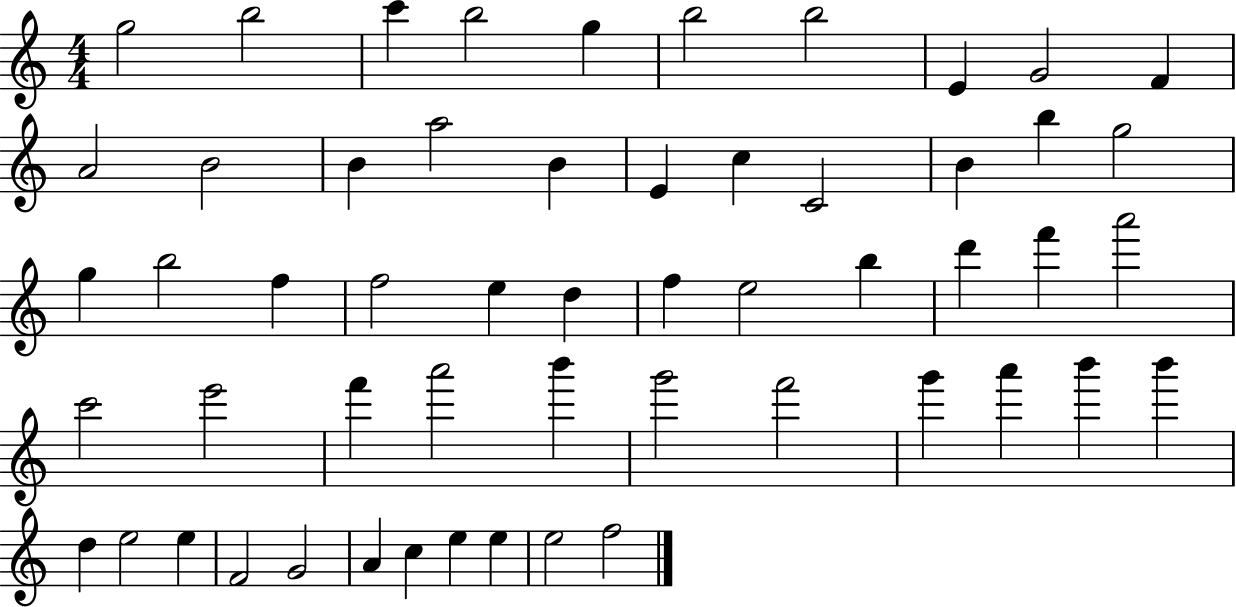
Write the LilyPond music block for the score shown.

{
  \clef treble
  \numericTimeSignature
  \time 4/4
  \key c \major
  g''2 b''2 | c'''4 b''2 g''4 | b''2 b''2 | e'4 g'2 f'4 | \break a'2 b'2 | b'4 a''2 b'4 | e'4 c''4 c'2 | b'4 b''4 g''2 | \break g''4 b''2 f''4 | f''2 e''4 d''4 | f''4 e''2 b''4 | d'''4 f'''4 a'''2 | \break c'''2 e'''2 | f'''4 a'''2 b'''4 | g'''2 f'''2 | g'''4 a'''4 b'''4 b'''4 | \break d''4 e''2 e''4 | f'2 g'2 | a'4 c''4 e''4 e''4 | e''2 f''2 | \break \bar "|."
}